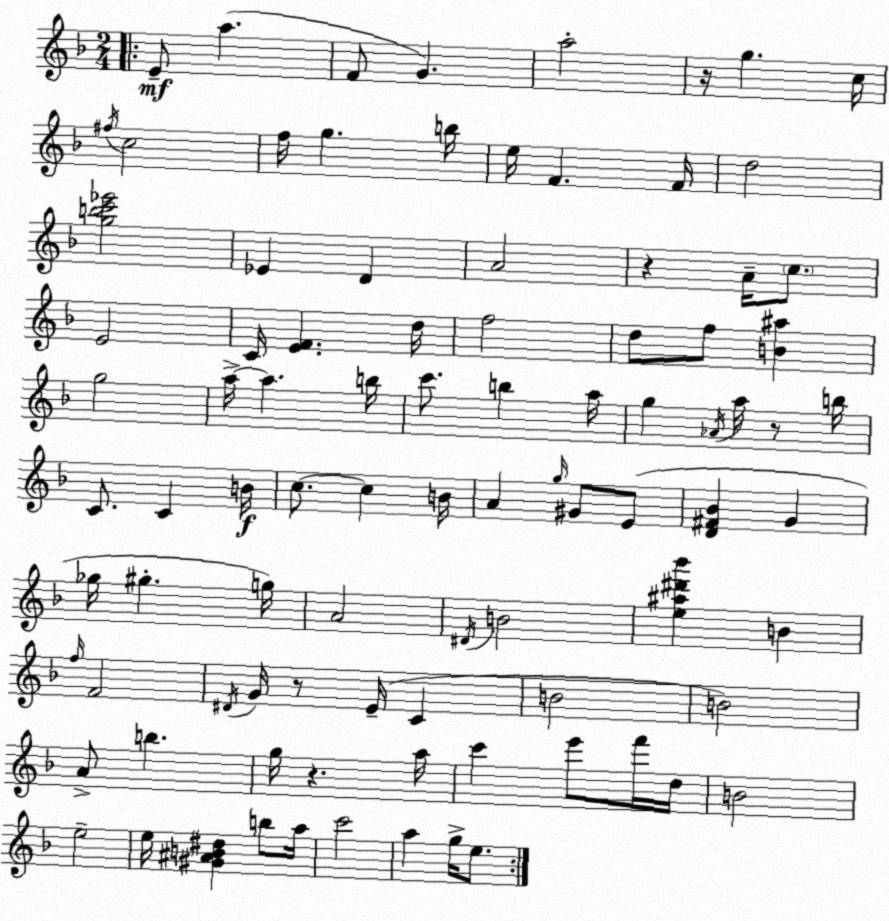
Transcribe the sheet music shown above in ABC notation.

X:1
T:
M:2/4
L:1/8
K:Dm
|: !mf!!tenuto!E (a3 | F G3) | .a4 | z/2 g3 c/2 |
{/^f/2} c4 | f/2 g3 =b/2 | e/2 F3 F/2 | d4 |
[g=bc'_e']4 | _E2 D2 | A4 | z2 !tenuto!A/2 c3/2 |
E4 | C/2 [EF]3 d/2 | f4 | d f [=B^a]2 |
g4 | !accent!a/2- a3 =b/2 | c'3/2 =b2 a/2 | g2 {/_A/2} =a/2 z =b/2 |
C3/2 C2 !f!=B/2 | c3/2- c2 =B/2 | A2 {g/2} ^G (E | [D^FB]2 G2 |
_g/2 .^g3 =g/2) | A4 | {/^D/2} =B4 | [e^a^d'b']2 =B2 |
{f/2} F4 | {/^D/2} G/2 z (!tenuto!E/2 C2 | =B4 | =B4) |
!accent!A =b3 | g/2 z3 a/2 | c'2 e' f'/2 d/2 | =B4 |
!tenuto!e4 | e/2 [^G^A=B^d]2 =b =a/2 | c'4 | a2 !accent!g/2 e3/2 :|